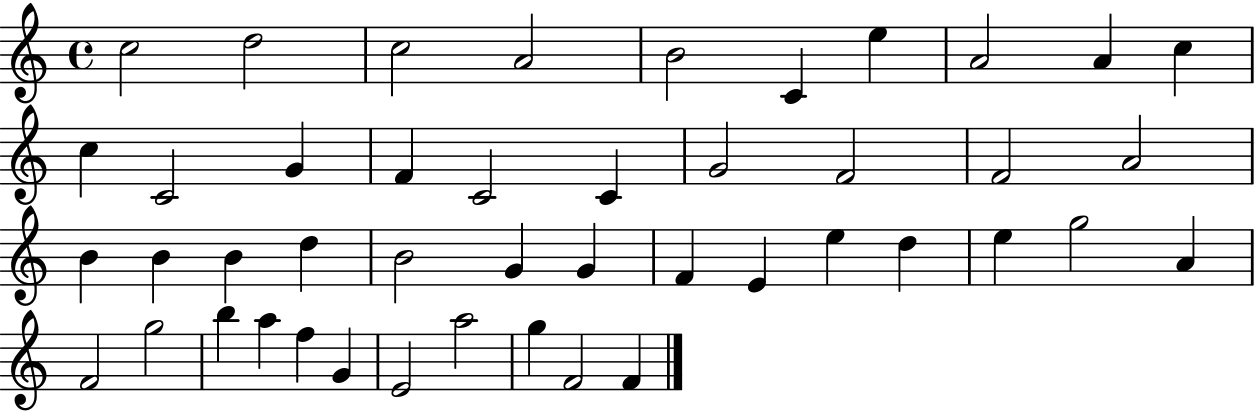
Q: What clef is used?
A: treble